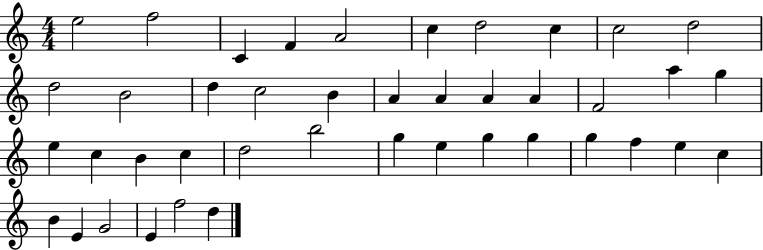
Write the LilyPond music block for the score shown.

{
  \clef treble
  \numericTimeSignature
  \time 4/4
  \key c \major
  e''2 f''2 | c'4 f'4 a'2 | c''4 d''2 c''4 | c''2 d''2 | \break d''2 b'2 | d''4 c''2 b'4 | a'4 a'4 a'4 a'4 | f'2 a''4 g''4 | \break e''4 c''4 b'4 c''4 | d''2 b''2 | g''4 e''4 g''4 g''4 | g''4 f''4 e''4 c''4 | \break b'4 e'4 g'2 | e'4 f''2 d''4 | \bar "|."
}